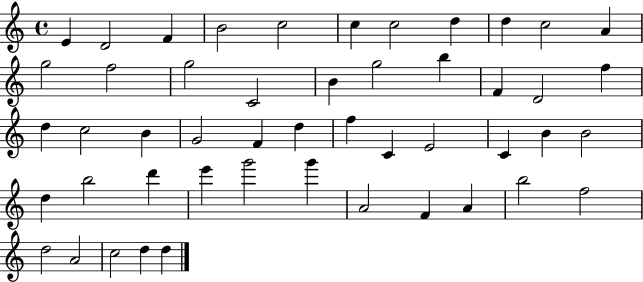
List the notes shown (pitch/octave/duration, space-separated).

E4/q D4/h F4/q B4/h C5/h C5/q C5/h D5/q D5/q C5/h A4/q G5/h F5/h G5/h C4/h B4/q G5/h B5/q F4/q D4/h F5/q D5/q C5/h B4/q G4/h F4/q D5/q F5/q C4/q E4/h C4/q B4/q B4/h D5/q B5/h D6/q E6/q G6/h G6/q A4/h F4/q A4/q B5/h F5/h D5/h A4/h C5/h D5/q D5/q